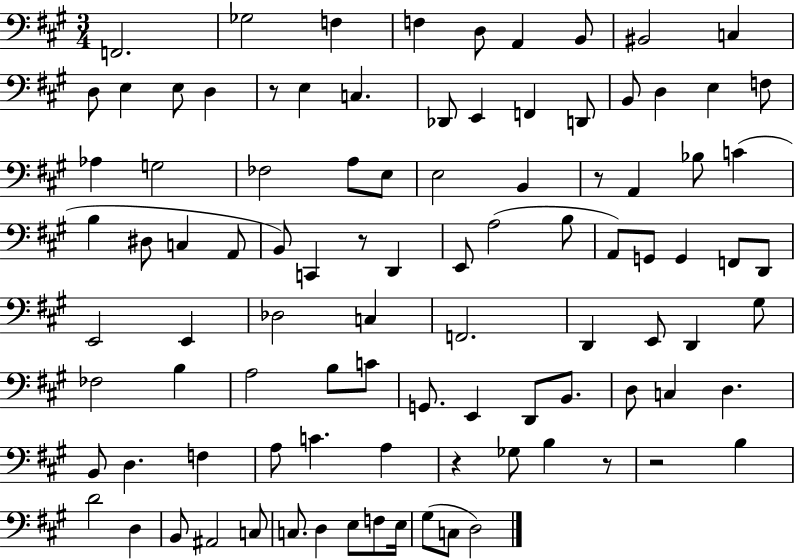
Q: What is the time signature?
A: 3/4